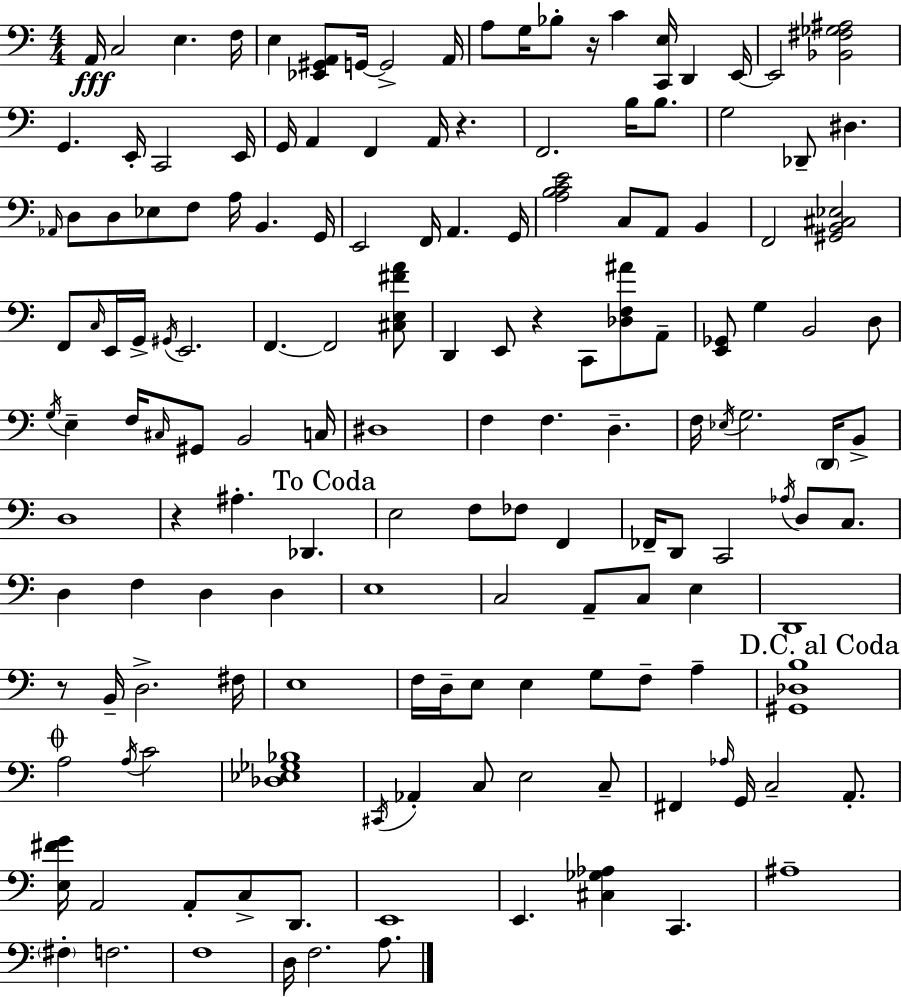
X:1
T:
M:4/4
L:1/8
K:Am clef=bass
!fff!A,,/2 C,4 E,3 F,/2 | E,2 [_E,,^G,,A,,] =G,,/2- !accent!=G,,4 A,,/2 | A, G,/2 ._B, z/2 C2 [C,,E,]/2 D,,2 E,,/2- | E,,4 [_B,,^F,_G,^A,]4 |
G,,3 .E,,/2 C,,4 E,,/2 | G,,/2 A,,2 F,,2 A,,/2 z3 | F,,6 B,/2 B,3/2 | G,4 !tenuto!_D,, ^D,3 |
{_A,,/2} D, D, _E, F, =A,/2 B,,3 G,,/2 | E,,4 F,,/2 A,,3 G,,/2 | [A,B,CE]4 C, A,, B,,2 | F,,4 [^G,,B,,^C,_E,]4 |
F,, {C,/2} E,,/2 !accent!G,,/2 {/^G,,/2} E,,6 | F,,3- F,,4 [^C,E,^FA] | D,,2 E,, z2 C,, [_D,F,^A] !tenuto!=A,, | [E,,_G,,] =G,2 B,,4 D, |
{/G,/2} !tenuto!E,2 F,/2 {^C,/2} ^G,, B,,4 =C,/2 | ^D,8 | F,2 F,3 !tenuto!D,3 | F,/2 {/_E,/2} G,6 D,,/2 !accent!B,, |
D,8 | z2 .^A,3 _D,,3 "^To Coda"| E,4 F, _F, =F,,2 | !tenuto!_F,,/2 D,, C,,4 {/_A,/2} D, C,3/2 |
D,2 F,2 D,2 D,2 | E,8 | C,4 !tenuto!A,, C, E,2 | D,,8 |
z !tenuto!B,,/2 !accent!D,6 ^F,/2 | E,8 | F,/2 !tenuto!D,/2 E, E,2 G, !tenuto!F, !tenuto!A,2 | [^G,,_D,B,]8 "^D.C. al Coda"|
!coda!A,4 {/A,/2} C4 | [_D,_E,_G,_B,]8 | {/^C,,/2} ._A,,2 =C, E,4 !tenuto!=C, | ^F,,2 {_A,/2} G,,/2 !tenuto!C,4 .=A,,3/2 |
[E,^FG]/2 A,,4 .A,, !accent!C, D,,3/2 | E,,8 | E,,3 [^C,_G,_A,]2 =C,,3 | !tenuto!^A,8 |
.^F,2 =F,6 | F,8 | D,/2 F,6 A,3/2 |]